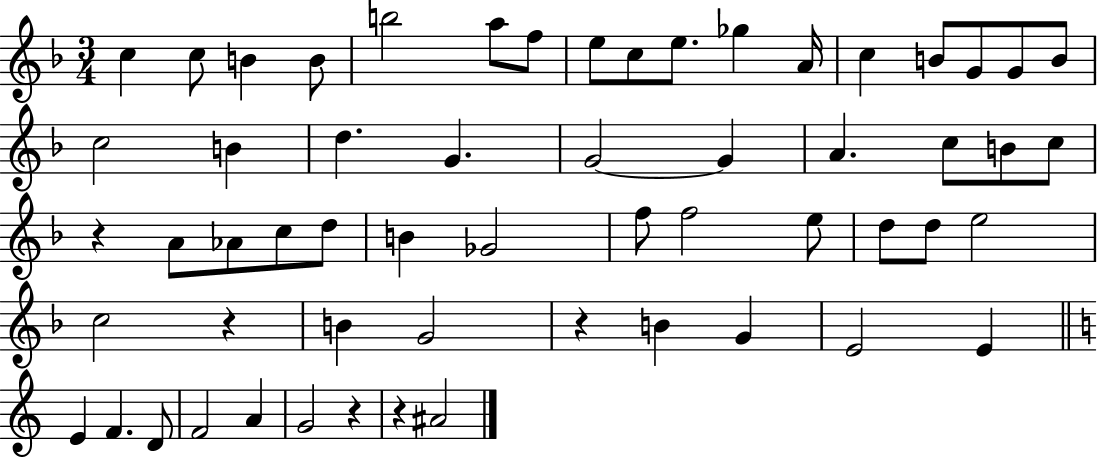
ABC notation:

X:1
T:
M:3/4
L:1/8
K:F
c2 c =B2 =B | =b4 a f | e c e3/2 _g2 A/2 | c2 =B G G =B |
c4 =B2 | d3 G3 | G4- G2 | A3 c =B c |
z2 A _A c d | =B2 _G4 | f f4 e | d d e4 |
c4 z2 | =B2 G4 | z2 =B2 G2 | E4 E2 ||
K:C
E2 F3 D | F4 A2 | G4 z2 | z2 ^A4 |]